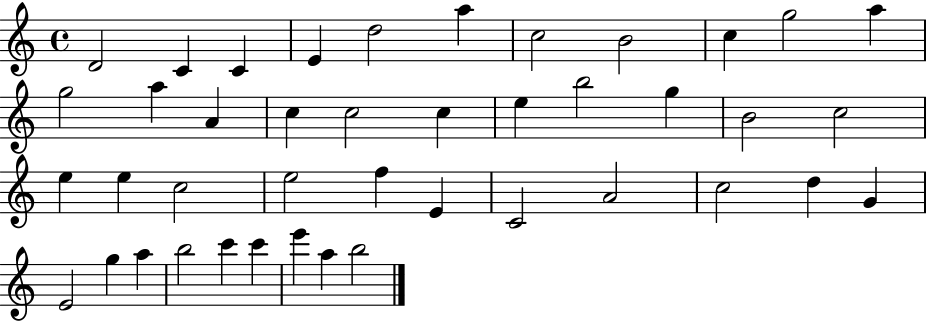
{
  \clef treble
  \time 4/4
  \defaultTimeSignature
  \key c \major
  d'2 c'4 c'4 | e'4 d''2 a''4 | c''2 b'2 | c''4 g''2 a''4 | \break g''2 a''4 a'4 | c''4 c''2 c''4 | e''4 b''2 g''4 | b'2 c''2 | \break e''4 e''4 c''2 | e''2 f''4 e'4 | c'2 a'2 | c''2 d''4 g'4 | \break e'2 g''4 a''4 | b''2 c'''4 c'''4 | e'''4 a''4 b''2 | \bar "|."
}